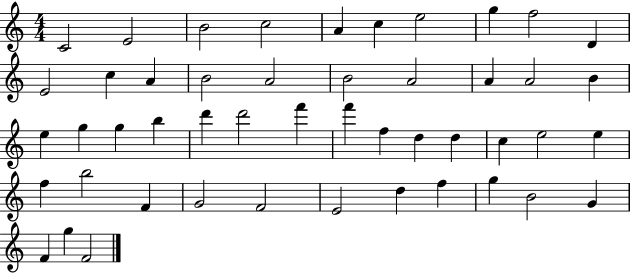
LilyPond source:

{
  \clef treble
  \numericTimeSignature
  \time 4/4
  \key c \major
  c'2 e'2 | b'2 c''2 | a'4 c''4 e''2 | g''4 f''2 d'4 | \break e'2 c''4 a'4 | b'2 a'2 | b'2 a'2 | a'4 a'2 b'4 | \break e''4 g''4 g''4 b''4 | d'''4 d'''2 f'''4 | f'''4 f''4 d''4 d''4 | c''4 e''2 e''4 | \break f''4 b''2 f'4 | g'2 f'2 | e'2 d''4 f''4 | g''4 b'2 g'4 | \break f'4 g''4 f'2 | \bar "|."
}